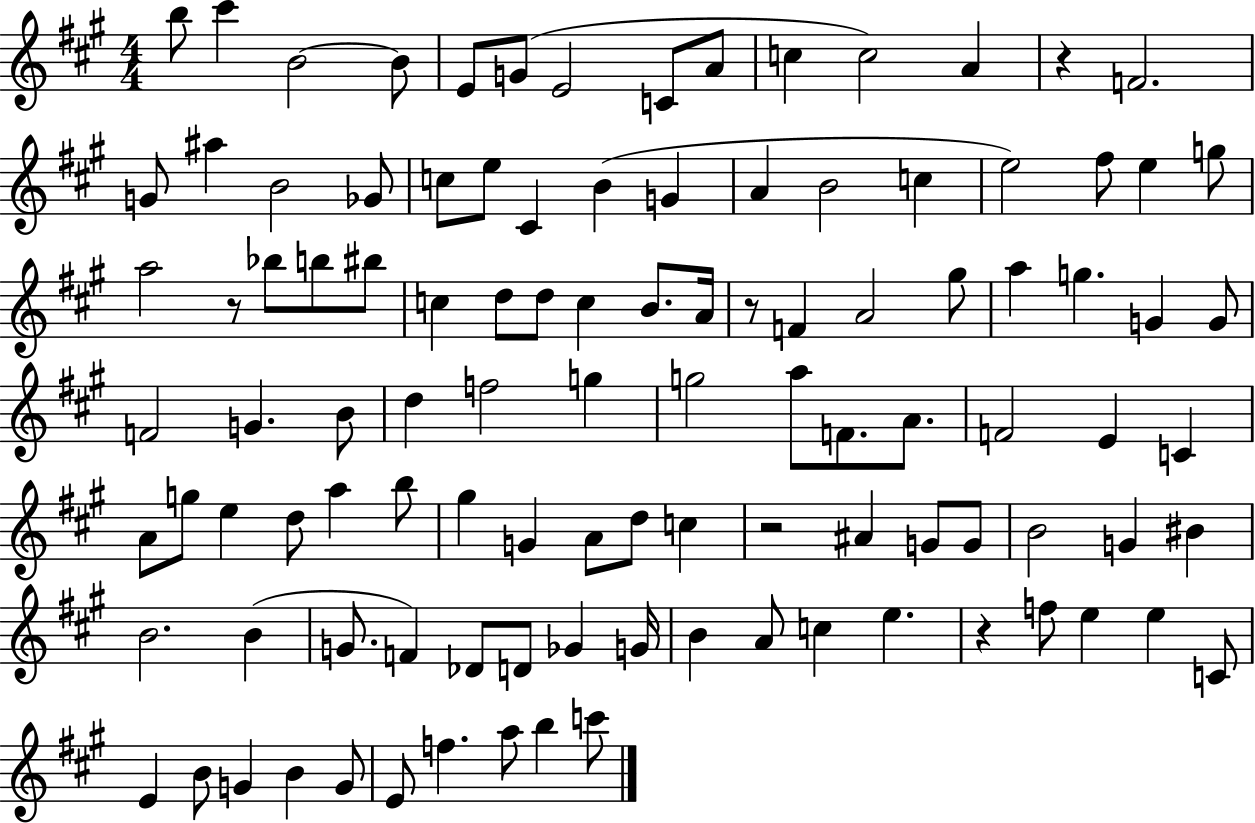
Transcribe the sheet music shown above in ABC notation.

X:1
T:
M:4/4
L:1/8
K:A
b c'2 B4- B | E (=G E4 =C A | =c2 =c4) A2 | z2 =F6 |
=G ^a2 B4 _G | =c e ^C2 (B2 =G2 | A2 B4 =c2 | e4) f e2 =g |
a4 z _b =b ^b | =c2 d d =c2 B3/2 A/2 | z =F2 A4 g | a2 =g3 =G2 =G |
=F4 =G3 B | d2 =f4 =g2 | =g4 a =F3/2 A3/2 | =F4 E2 =C2 |
A =g e2 d a2 b | g2 =G2 A d =c2 | z4 ^A2 =G =G | B4 =G2 ^B2 |
B6 (B2 | =G3/2 =F2) _D =D _G2 =G/2 | B2 A =c2 e3 | z2 =f e2 e2 =C |
E2 B =G2 B2 =G | E =f3 a b2 =c' |]